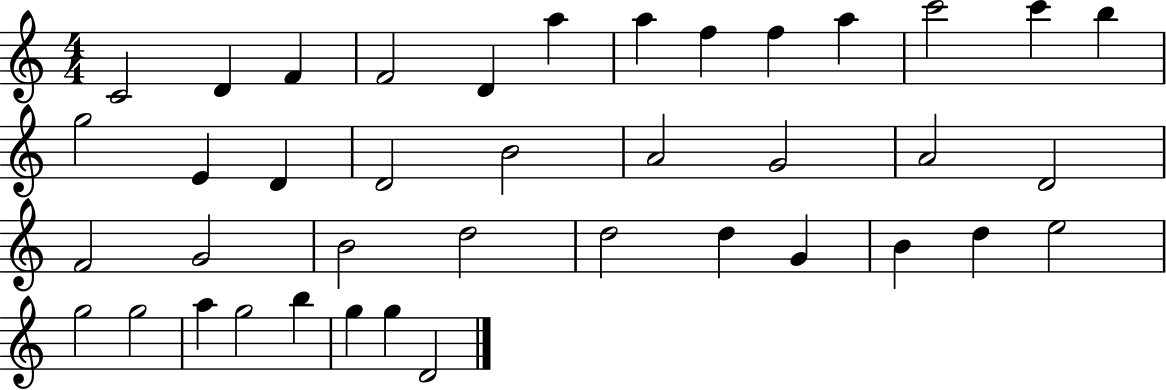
{
  \clef treble
  \numericTimeSignature
  \time 4/4
  \key c \major
  c'2 d'4 f'4 | f'2 d'4 a''4 | a''4 f''4 f''4 a''4 | c'''2 c'''4 b''4 | \break g''2 e'4 d'4 | d'2 b'2 | a'2 g'2 | a'2 d'2 | \break f'2 g'2 | b'2 d''2 | d''2 d''4 g'4 | b'4 d''4 e''2 | \break g''2 g''2 | a''4 g''2 b''4 | g''4 g''4 d'2 | \bar "|."
}